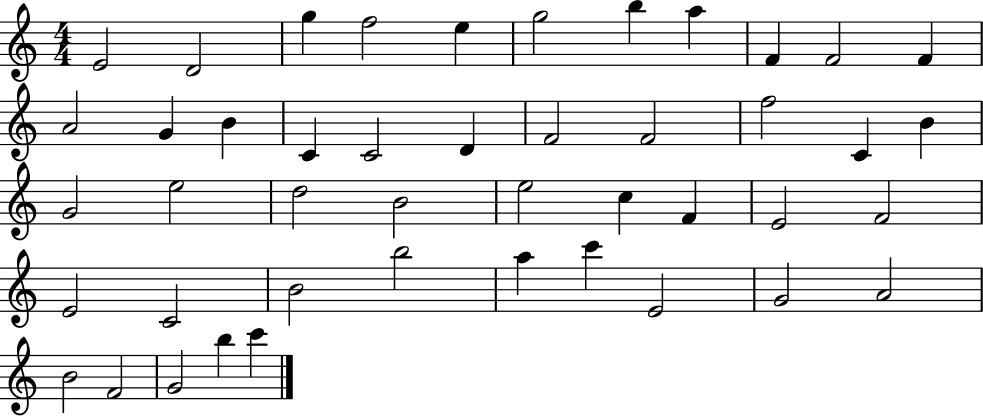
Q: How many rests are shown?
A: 0